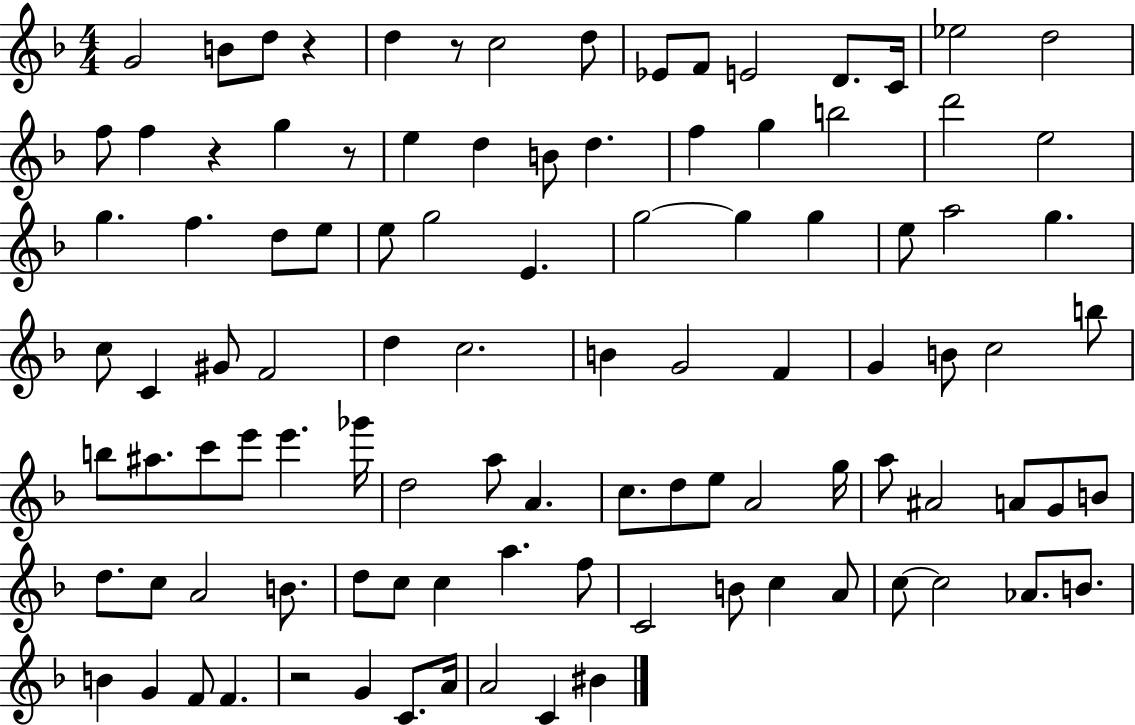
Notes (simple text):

G4/h B4/e D5/e R/q D5/q R/e C5/h D5/e Eb4/e F4/e E4/h D4/e. C4/s Eb5/h D5/h F5/e F5/q R/q G5/q R/e E5/q D5/q B4/e D5/q. F5/q G5/q B5/h D6/h E5/h G5/q. F5/q. D5/e E5/e E5/e G5/h E4/q. G5/h G5/q G5/q E5/e A5/h G5/q. C5/e C4/q G#4/e F4/h D5/q C5/h. B4/q G4/h F4/q G4/q B4/e C5/h B5/e B5/e A#5/e. C6/e E6/e E6/q. Gb6/s D5/h A5/e A4/q. C5/e. D5/e E5/e A4/h G5/s A5/e A#4/h A4/e G4/e B4/e D5/e. C5/e A4/h B4/e. D5/e C5/e C5/q A5/q. F5/e C4/h B4/e C5/q A4/e C5/e C5/h Ab4/e. B4/e. B4/q G4/q F4/e F4/q. R/h G4/q C4/e. A4/s A4/h C4/q B#4/q